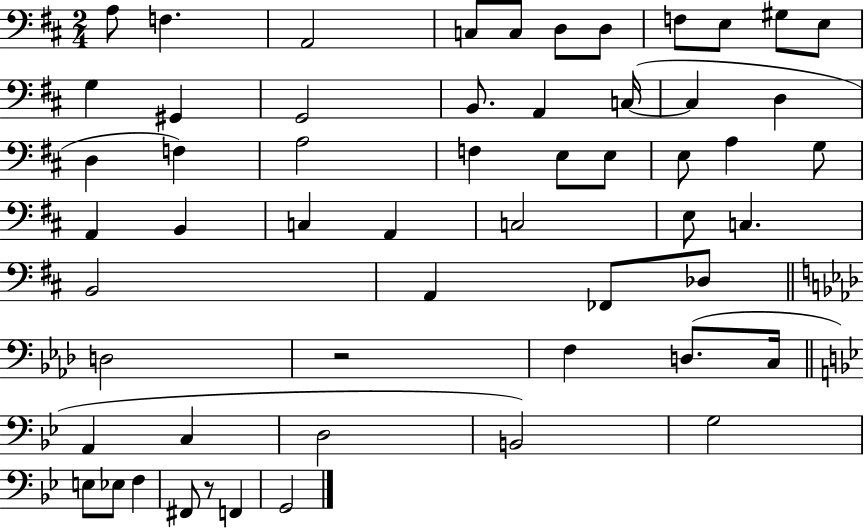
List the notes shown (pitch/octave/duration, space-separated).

A3/e F3/q. A2/h C3/e C3/e D3/e D3/e F3/e E3/e G#3/e E3/e G3/q G#2/q G2/h B2/e. A2/q C3/s C3/q D3/q D3/q F3/q A3/h F3/q E3/e E3/e E3/e A3/q G3/e A2/q B2/q C3/q A2/q C3/h E3/e C3/q. B2/h A2/q Fb2/e Db3/e D3/h R/h F3/q D3/e. C3/s A2/q C3/q D3/h B2/h G3/h E3/e Eb3/e F3/q F#2/e R/e F2/q G2/h